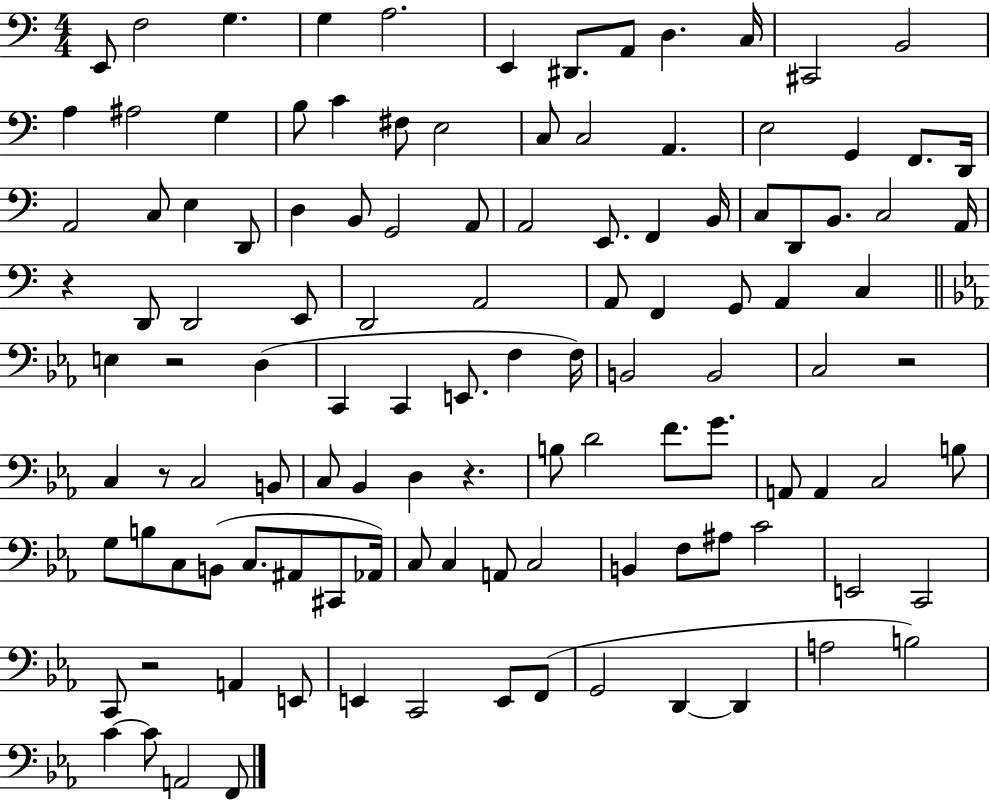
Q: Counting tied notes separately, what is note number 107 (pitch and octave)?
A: B3